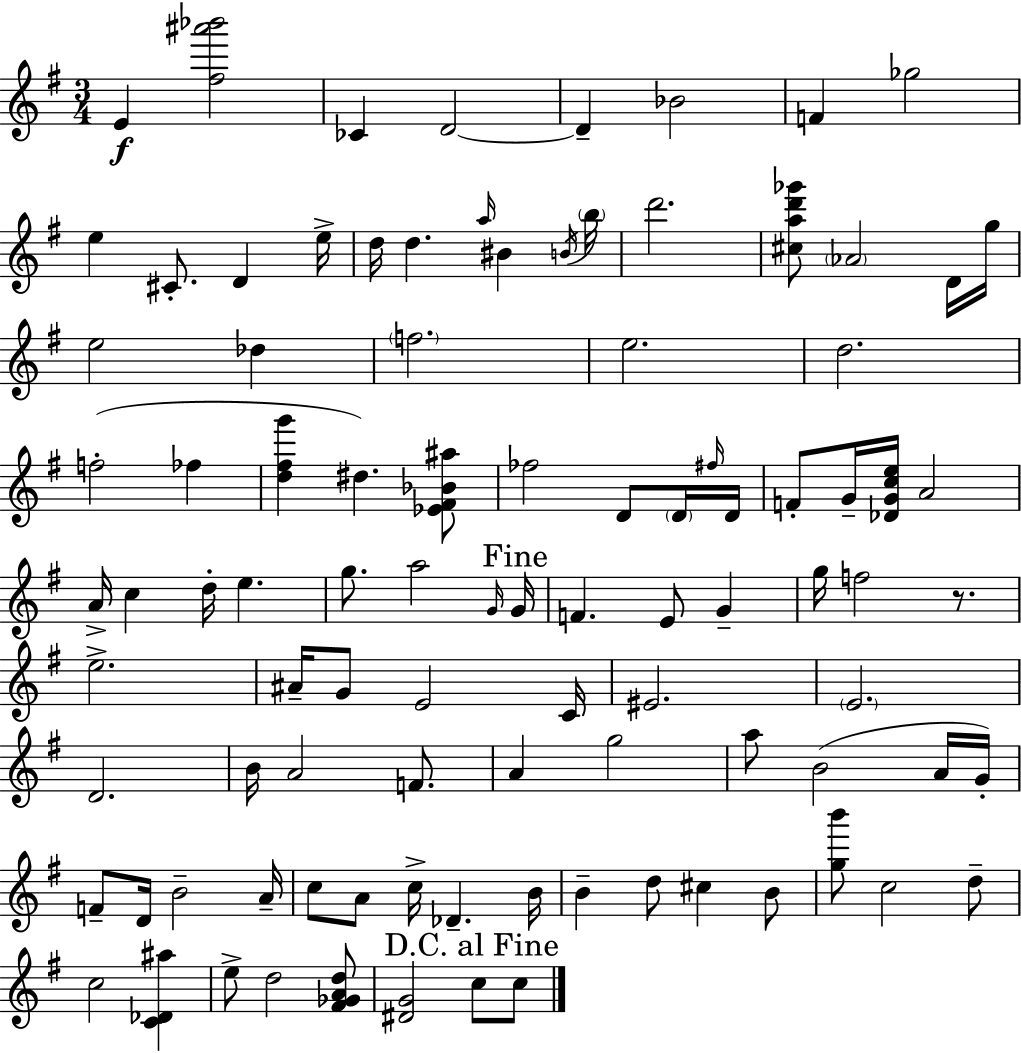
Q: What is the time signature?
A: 3/4